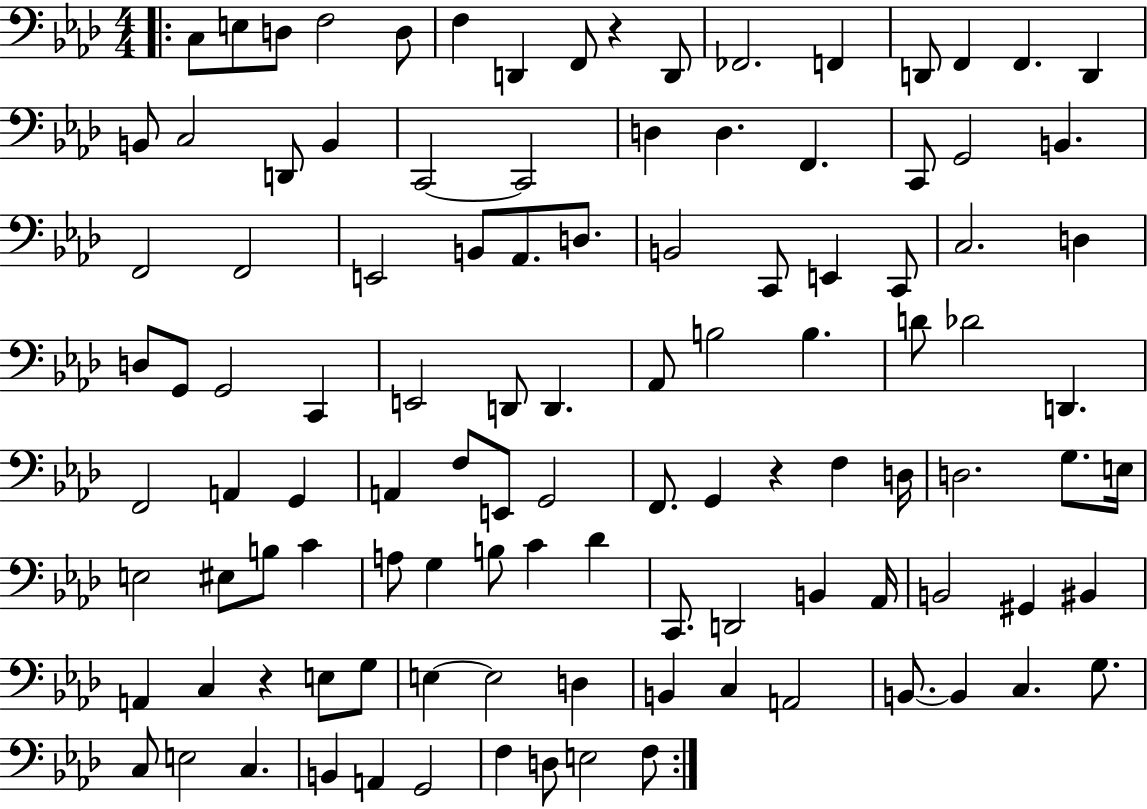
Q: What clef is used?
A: bass